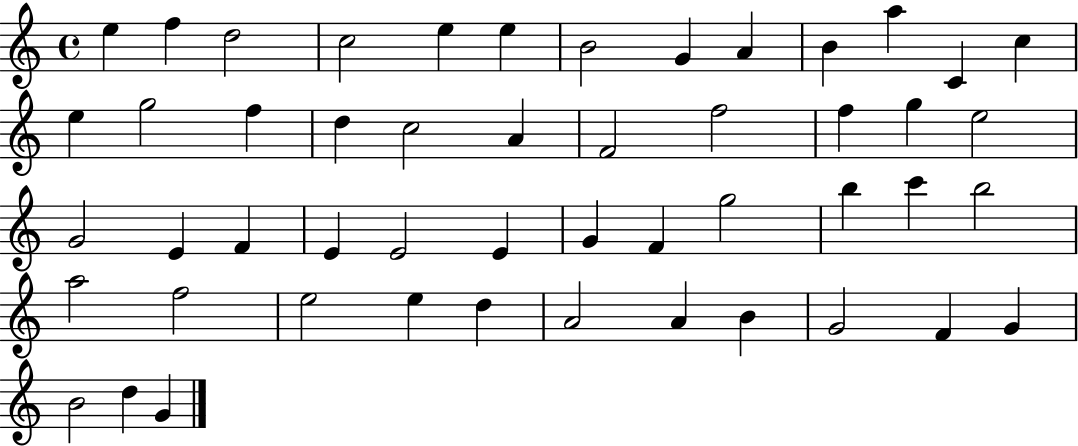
{
  \clef treble
  \time 4/4
  \defaultTimeSignature
  \key c \major
  e''4 f''4 d''2 | c''2 e''4 e''4 | b'2 g'4 a'4 | b'4 a''4 c'4 c''4 | \break e''4 g''2 f''4 | d''4 c''2 a'4 | f'2 f''2 | f''4 g''4 e''2 | \break g'2 e'4 f'4 | e'4 e'2 e'4 | g'4 f'4 g''2 | b''4 c'''4 b''2 | \break a''2 f''2 | e''2 e''4 d''4 | a'2 a'4 b'4 | g'2 f'4 g'4 | \break b'2 d''4 g'4 | \bar "|."
}